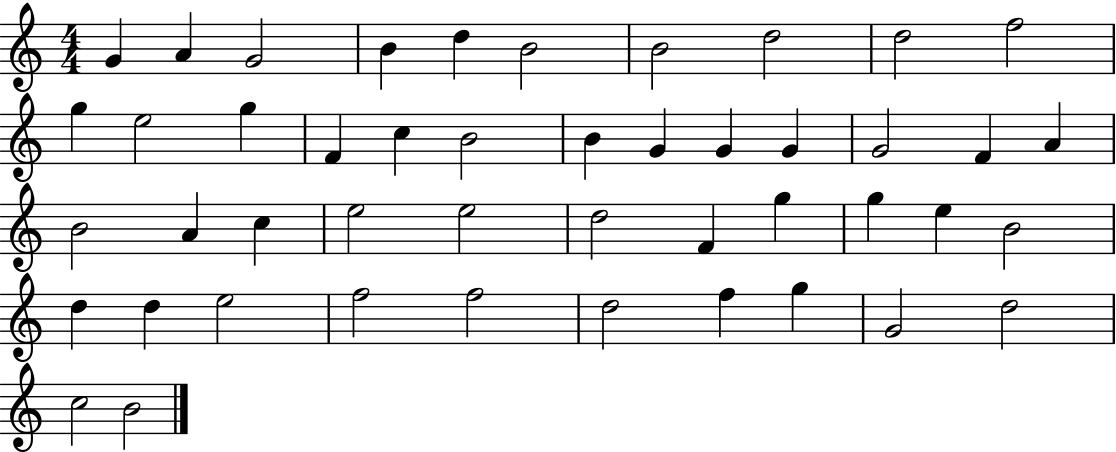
G4/q A4/q G4/h B4/q D5/q B4/h B4/h D5/h D5/h F5/h G5/q E5/h G5/q F4/q C5/q B4/h B4/q G4/q G4/q G4/q G4/h F4/q A4/q B4/h A4/q C5/q E5/h E5/h D5/h F4/q G5/q G5/q E5/q B4/h D5/q D5/q E5/h F5/h F5/h D5/h F5/q G5/q G4/h D5/h C5/h B4/h